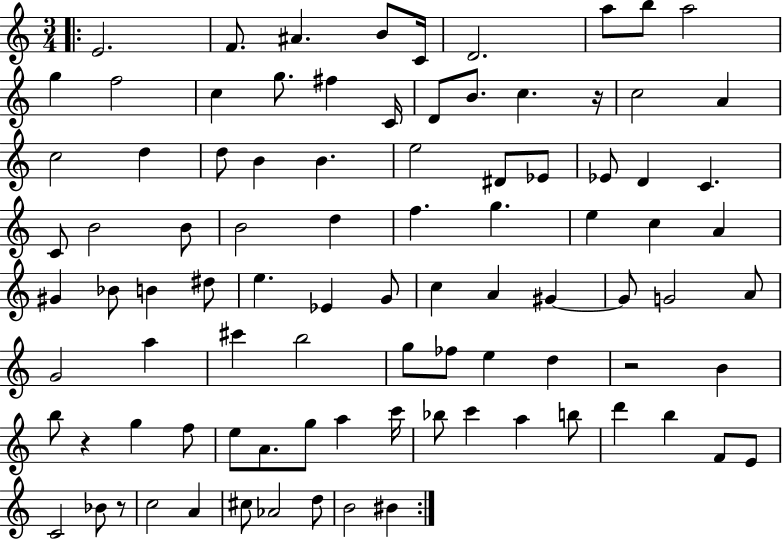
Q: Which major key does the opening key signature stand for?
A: C major